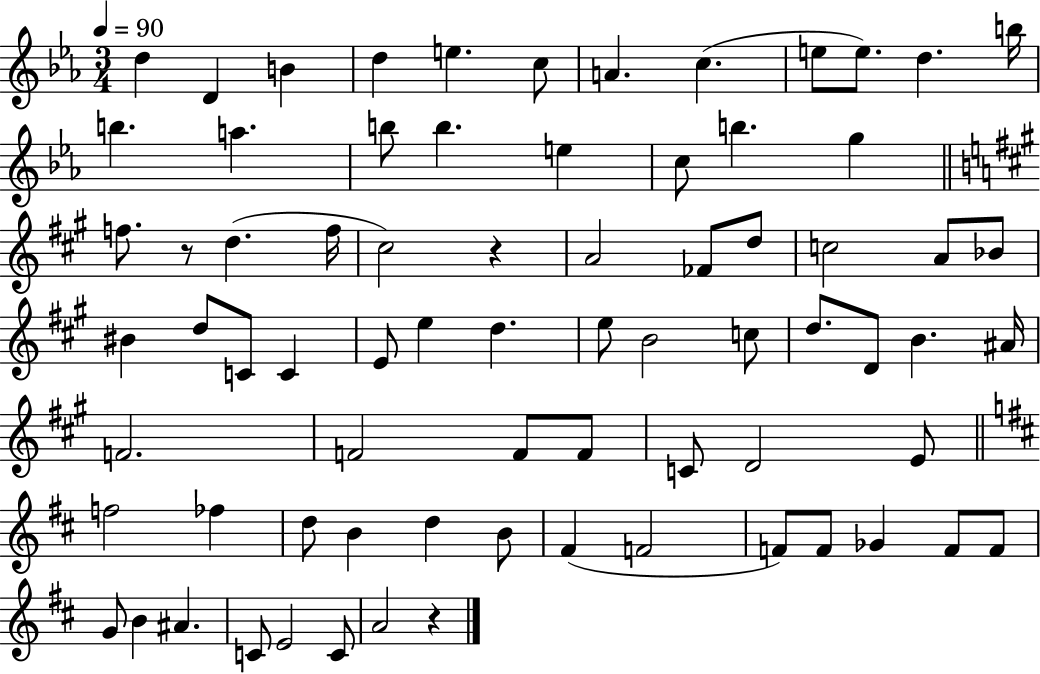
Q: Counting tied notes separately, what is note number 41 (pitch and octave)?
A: D5